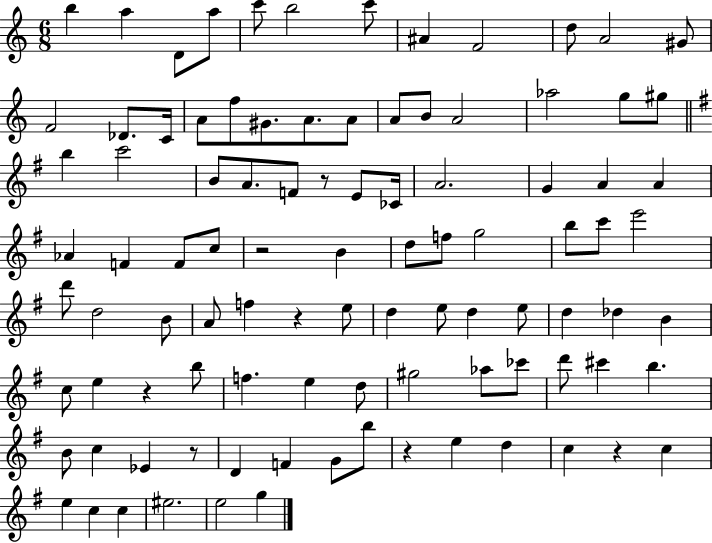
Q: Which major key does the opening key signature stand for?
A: C major